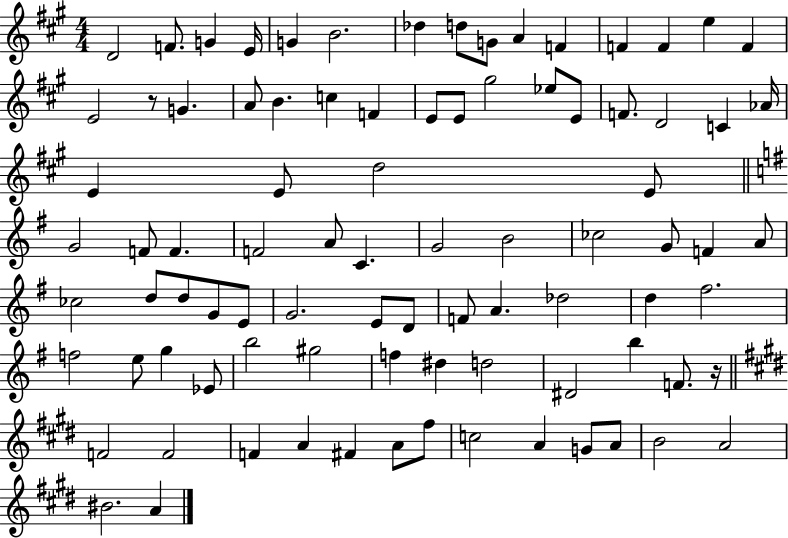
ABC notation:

X:1
T:
M:4/4
L:1/8
K:A
D4 =F3/2 =G2 E/2 | =G2 B6 | _d2 =d =G A2 =F2 | =F2 =F2 e2 =F2 |
E4 z =G3 | A B3 =c2 =F2 | E E g4 _e =E | =F3/2 D4 =C2 _A/2 |
E2 E d4 E ||
K:Em
G4 =F =F3 | =F4 A C3 | G4 B4 | _c4 G =F2 A |
_c4 d d G E | G6 E D | =F A3 _d4 | d2 f6 |
=f4 e g2 _E | b4 ^g4 | =f2 ^d2 =d4 | ^D4 b2 =F3/2 z/2 ||
K:E
=F4 =F4 | =F2 A2 ^F2 A ^f | =c4 A2 =G A | B4 A4 |
^B6 A2 |]